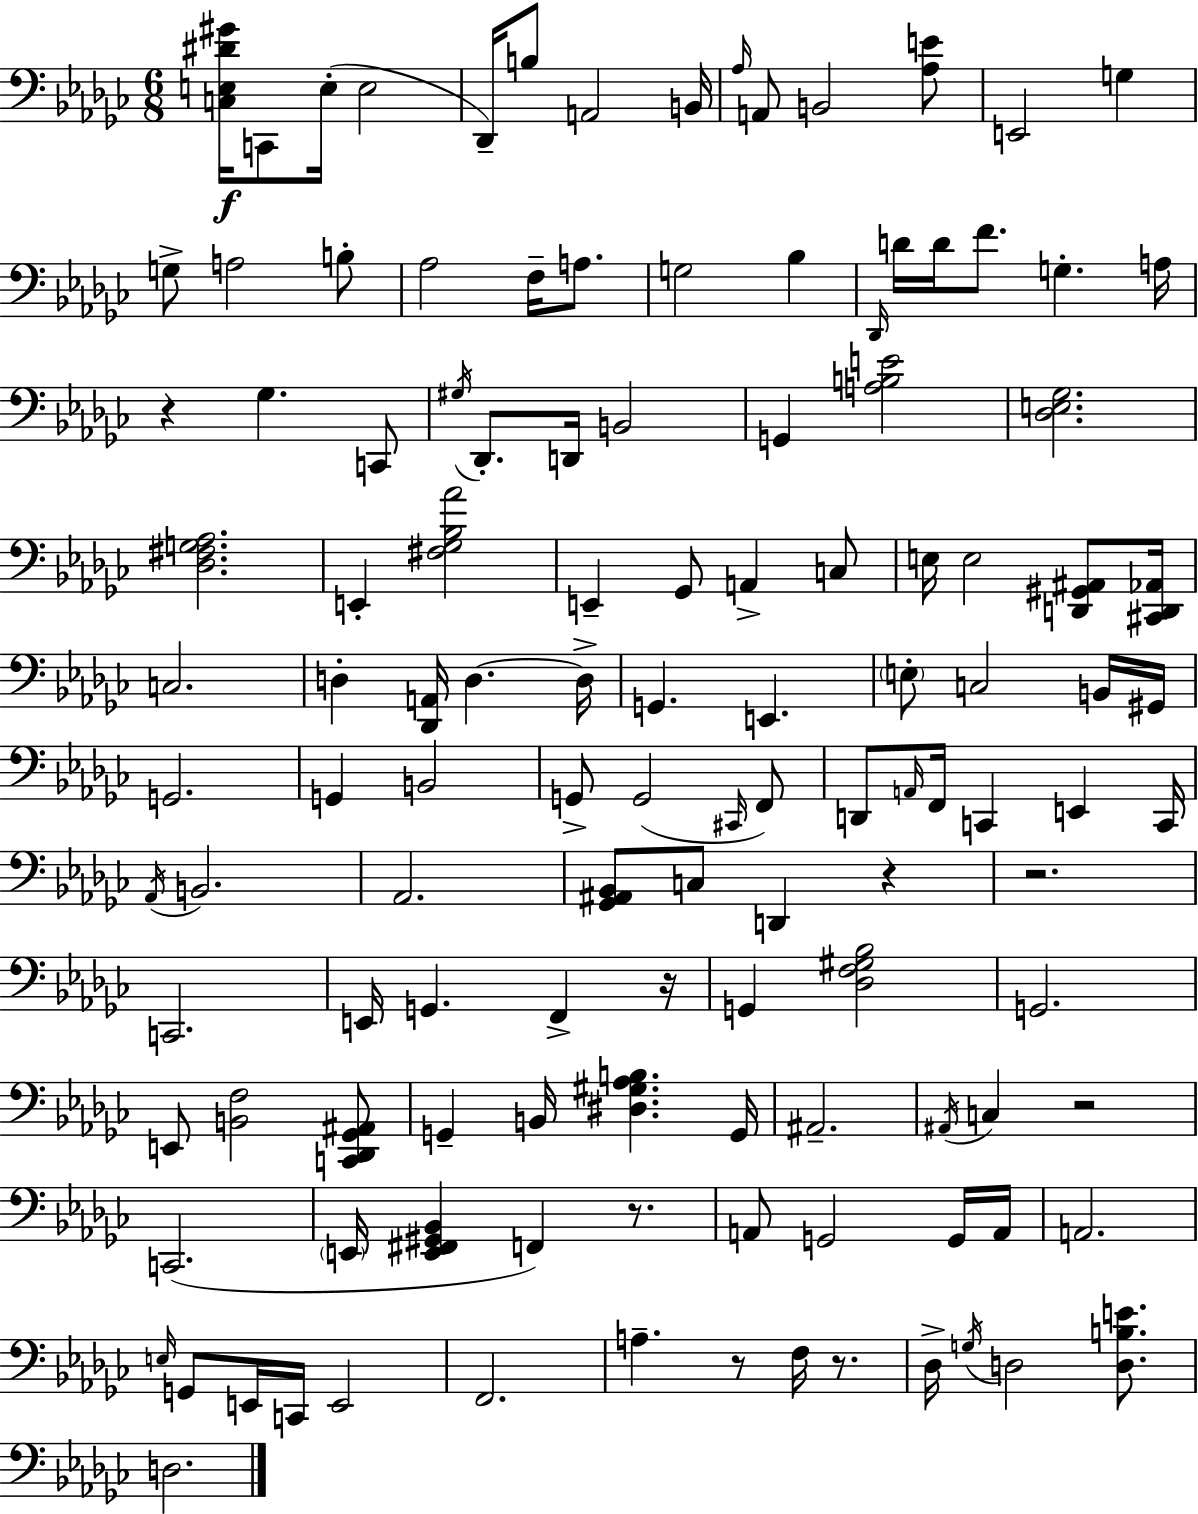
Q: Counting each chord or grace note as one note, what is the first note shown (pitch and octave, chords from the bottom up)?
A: [C3,E3,D#4,G#4]